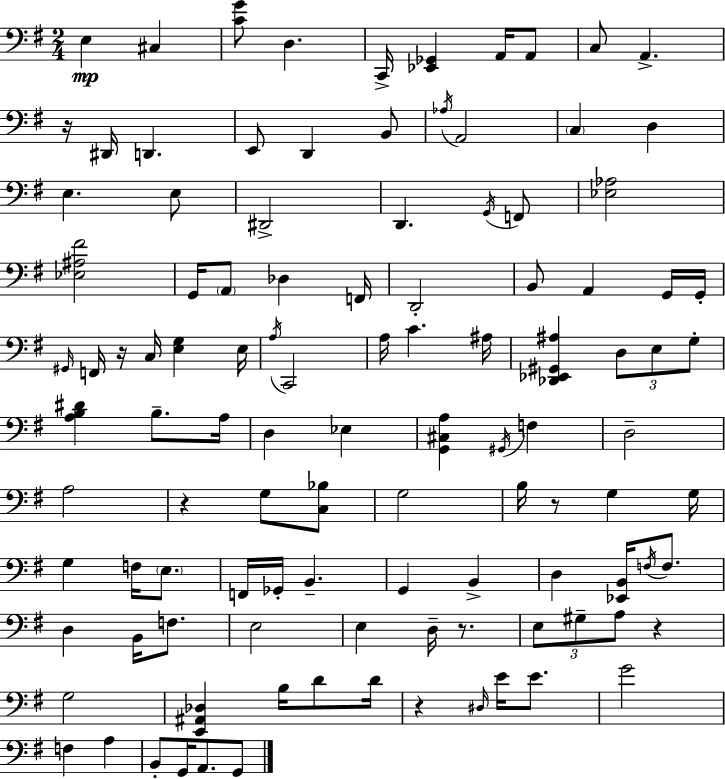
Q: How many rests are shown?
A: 7